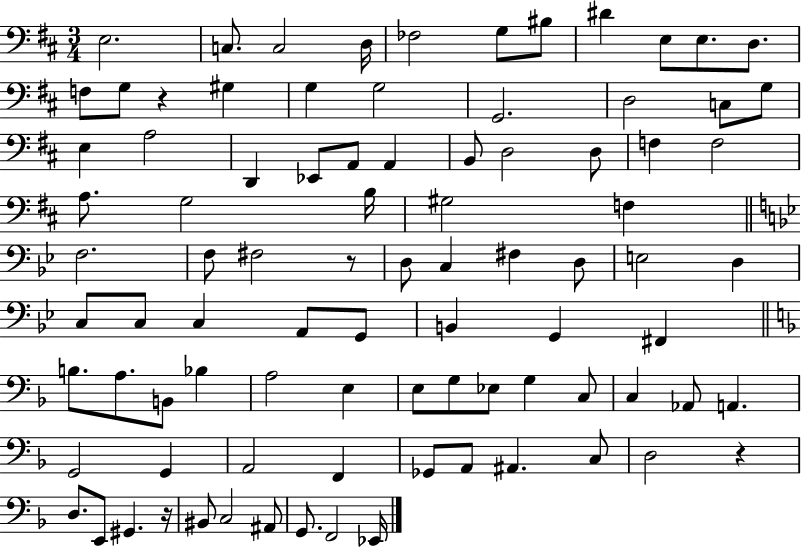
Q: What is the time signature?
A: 3/4